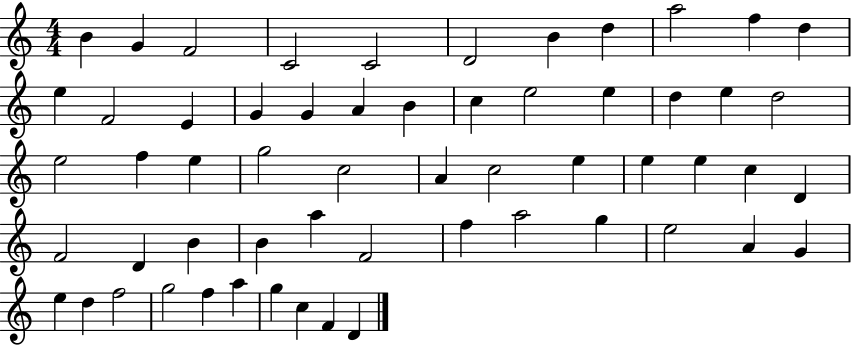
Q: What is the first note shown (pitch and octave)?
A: B4